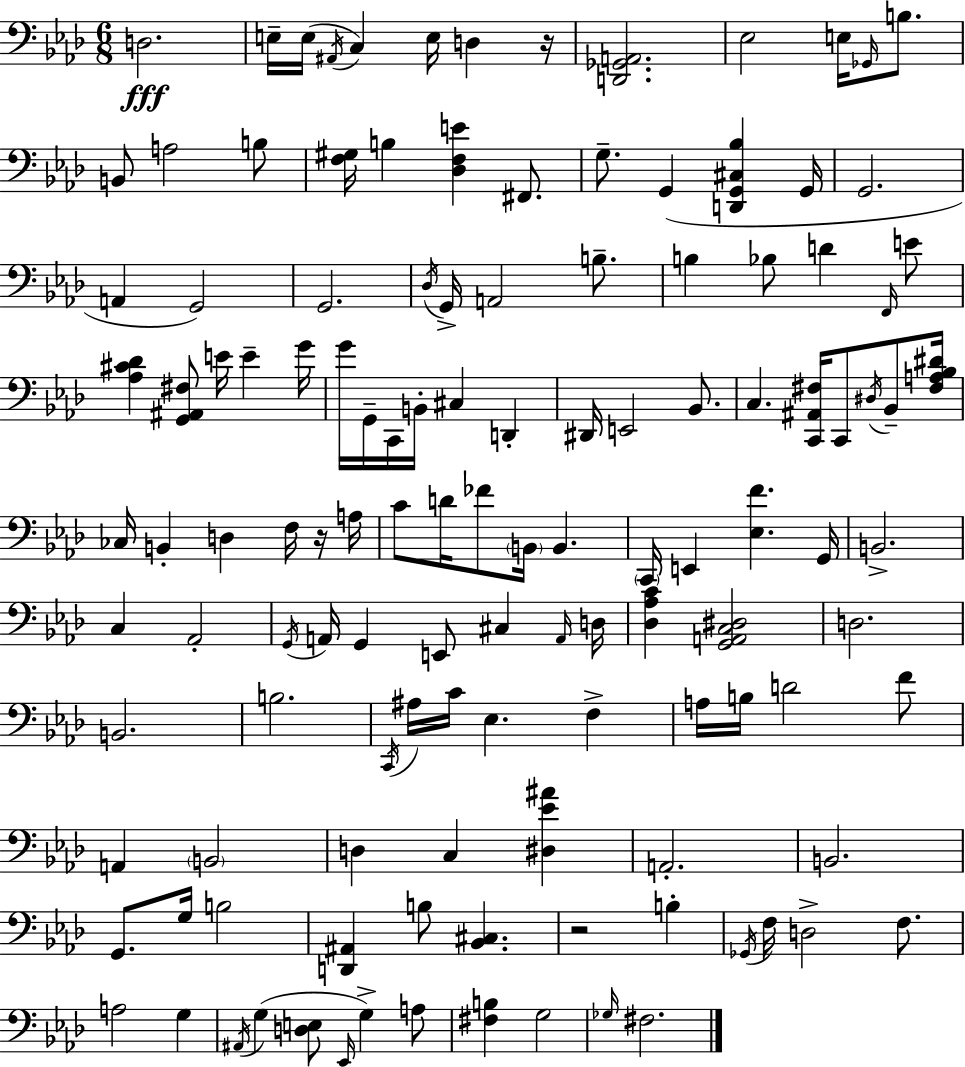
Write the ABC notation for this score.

X:1
T:
M:6/8
L:1/8
K:Fm clef=bass
!fff!=D,6 | !tenuto!=E,/2 (=E,/2 {/^A,,/2} C,2) =E,/2 =D,2 z/2 | [=D,,_G,,=A,,]6 | E,4 =E,/2 {_G,,/2} =B,3/2 |
=B,, =A,4 =B, | [F,^G,]/2 =B,2 [D,F,=E]2 ^F,,3/2 | !tenuto!G,3/2 (G,,2 [=D,,G,,^C,B,]2 G,,/2 | G,,6 |
=A,,2 G,,4) | G,,6 | {/D,/2} !accent!G,,/2 =A,,4 !tenuto!=B,3/2 | =B,2 _B, =D2 {F,,/2} =E |
[A,^CD]2 [G,,^A,,^F,] =E/2 !tenuto!=E2 G/2 | G/2 !tenuto!G,,/2 C,,/2 .=B,,/2 ^C,2 .=D,,2 | ^D,,/2 =E,,4 B,,3/2 | C,3 [C,,^A,,^F,]/2 C,, {/^D,/2} !tenuto!B,, [^F,=A,B,^D]/2 |
_C,/2 .=B,,2 =D,2 F,/2 z/2 =A,/2 | C =D/2 _F =B,,/2 =B,,3 | C,,/2 =E,,2 [_E,F]3 G,,/2 | !accent!=B,,6 |
C,2 .A,,4 | {/G,,/2} =A,,/2 G,,2 =E,, ^C,2 {=A,,/2} =D,/2 | [D,A,C]2 [G,,=A,,C,^D,]4 | =D,6 |
=B,,6 | =B,6 | {/C,,/2} ^A,/2 C/2 E,3 !accent!F,2 | =A,/2 =B,/2 =D4 F |
=A,,2 =B,,4 | =D,2 C,2 [^D,E^A]2 | .=A,,6 | =B,,6 |
G,,3/2 G,/2 =B,4 | [=D,,^A,,]2 =B, [_B,,^C,]3 | z4 .=B,2 | {/_G,,/2} F,/2 !accent!=D,4 F,3/2 |
=A,4 G,2 | {/^A,,/2} (G,2 [=D,=E,] {_E,,/2} !accent!G,2) =A, | [^F,=B,]2 G,4 | {_G,/2} ^F,6 |]